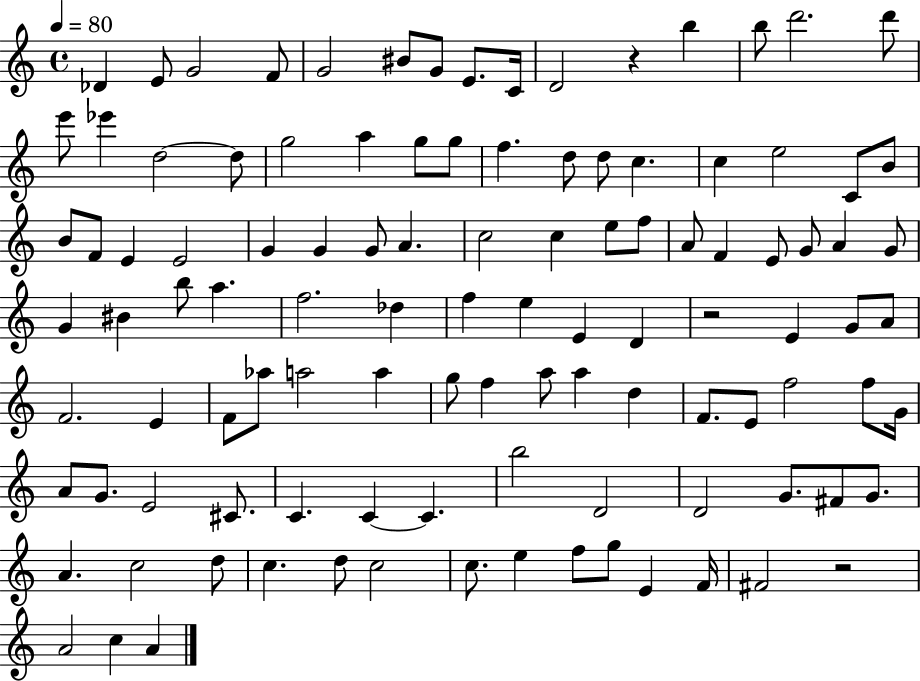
Db4/q E4/e G4/h F4/e G4/h B#4/e G4/e E4/e. C4/s D4/h R/q B5/q B5/e D6/h. D6/e E6/e Eb6/q D5/h D5/e G5/h A5/q G5/e G5/e F5/q. D5/e D5/e C5/q. C5/q E5/h C4/e B4/e B4/e F4/e E4/q E4/h G4/q G4/q G4/e A4/q. C5/h C5/q E5/e F5/e A4/e F4/q E4/e G4/e A4/q G4/e G4/q B#4/q B5/e A5/q. F5/h. Db5/q F5/q E5/q E4/q D4/q R/h E4/q G4/e A4/e F4/h. E4/q F4/e Ab5/e A5/h A5/q G5/e F5/q A5/e A5/q D5/q F4/e. E4/e F5/h F5/e G4/s A4/e G4/e. E4/h C#4/e. C4/q. C4/q C4/q. B5/h D4/h D4/h G4/e. F#4/e G4/e. A4/q. C5/h D5/e C5/q. D5/e C5/h C5/e. E5/q F5/e G5/e E4/q F4/s F#4/h R/h A4/h C5/q A4/q